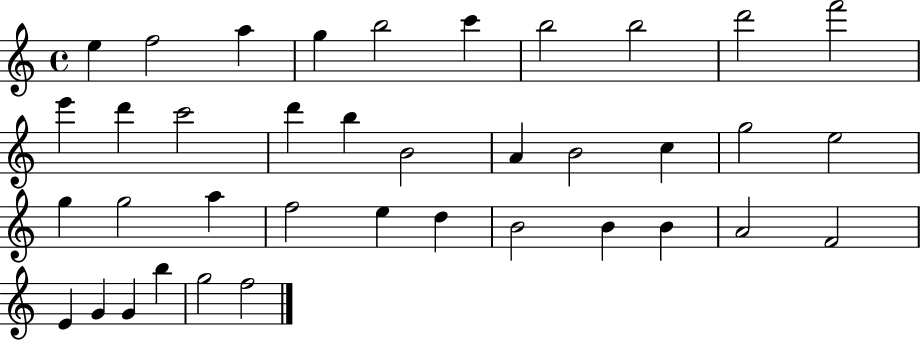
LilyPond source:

{
  \clef treble
  \time 4/4
  \defaultTimeSignature
  \key c \major
  e''4 f''2 a''4 | g''4 b''2 c'''4 | b''2 b''2 | d'''2 f'''2 | \break e'''4 d'''4 c'''2 | d'''4 b''4 b'2 | a'4 b'2 c''4 | g''2 e''2 | \break g''4 g''2 a''4 | f''2 e''4 d''4 | b'2 b'4 b'4 | a'2 f'2 | \break e'4 g'4 g'4 b''4 | g''2 f''2 | \bar "|."
}